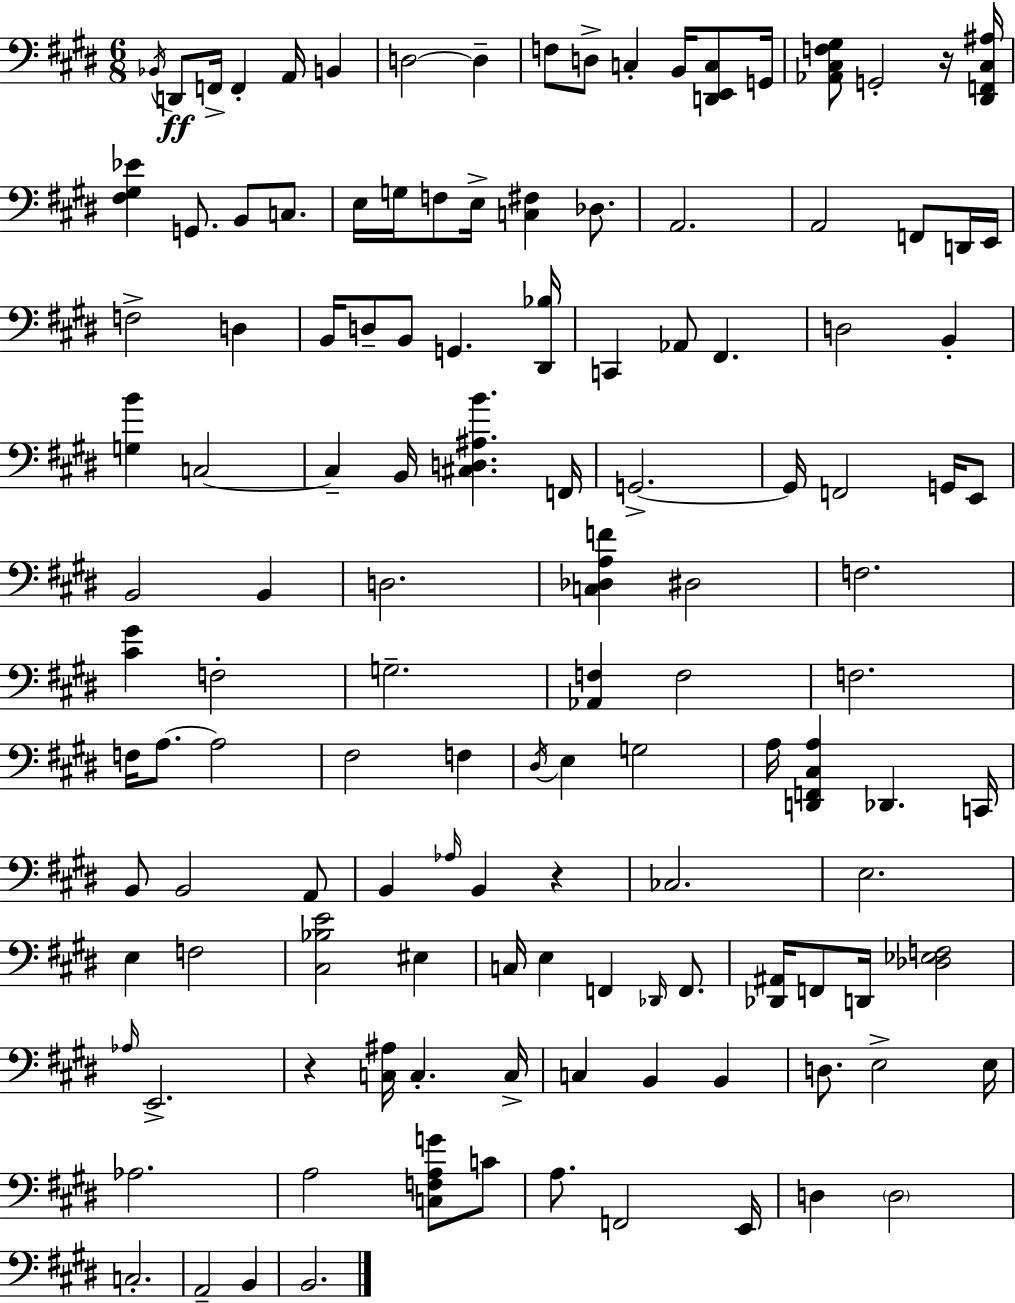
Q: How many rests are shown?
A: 3